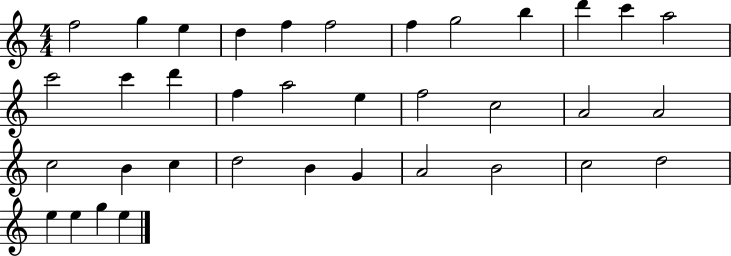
{
  \clef treble
  \numericTimeSignature
  \time 4/4
  \key c \major
  f''2 g''4 e''4 | d''4 f''4 f''2 | f''4 g''2 b''4 | d'''4 c'''4 a''2 | \break c'''2 c'''4 d'''4 | f''4 a''2 e''4 | f''2 c''2 | a'2 a'2 | \break c''2 b'4 c''4 | d''2 b'4 g'4 | a'2 b'2 | c''2 d''2 | \break e''4 e''4 g''4 e''4 | \bar "|."
}